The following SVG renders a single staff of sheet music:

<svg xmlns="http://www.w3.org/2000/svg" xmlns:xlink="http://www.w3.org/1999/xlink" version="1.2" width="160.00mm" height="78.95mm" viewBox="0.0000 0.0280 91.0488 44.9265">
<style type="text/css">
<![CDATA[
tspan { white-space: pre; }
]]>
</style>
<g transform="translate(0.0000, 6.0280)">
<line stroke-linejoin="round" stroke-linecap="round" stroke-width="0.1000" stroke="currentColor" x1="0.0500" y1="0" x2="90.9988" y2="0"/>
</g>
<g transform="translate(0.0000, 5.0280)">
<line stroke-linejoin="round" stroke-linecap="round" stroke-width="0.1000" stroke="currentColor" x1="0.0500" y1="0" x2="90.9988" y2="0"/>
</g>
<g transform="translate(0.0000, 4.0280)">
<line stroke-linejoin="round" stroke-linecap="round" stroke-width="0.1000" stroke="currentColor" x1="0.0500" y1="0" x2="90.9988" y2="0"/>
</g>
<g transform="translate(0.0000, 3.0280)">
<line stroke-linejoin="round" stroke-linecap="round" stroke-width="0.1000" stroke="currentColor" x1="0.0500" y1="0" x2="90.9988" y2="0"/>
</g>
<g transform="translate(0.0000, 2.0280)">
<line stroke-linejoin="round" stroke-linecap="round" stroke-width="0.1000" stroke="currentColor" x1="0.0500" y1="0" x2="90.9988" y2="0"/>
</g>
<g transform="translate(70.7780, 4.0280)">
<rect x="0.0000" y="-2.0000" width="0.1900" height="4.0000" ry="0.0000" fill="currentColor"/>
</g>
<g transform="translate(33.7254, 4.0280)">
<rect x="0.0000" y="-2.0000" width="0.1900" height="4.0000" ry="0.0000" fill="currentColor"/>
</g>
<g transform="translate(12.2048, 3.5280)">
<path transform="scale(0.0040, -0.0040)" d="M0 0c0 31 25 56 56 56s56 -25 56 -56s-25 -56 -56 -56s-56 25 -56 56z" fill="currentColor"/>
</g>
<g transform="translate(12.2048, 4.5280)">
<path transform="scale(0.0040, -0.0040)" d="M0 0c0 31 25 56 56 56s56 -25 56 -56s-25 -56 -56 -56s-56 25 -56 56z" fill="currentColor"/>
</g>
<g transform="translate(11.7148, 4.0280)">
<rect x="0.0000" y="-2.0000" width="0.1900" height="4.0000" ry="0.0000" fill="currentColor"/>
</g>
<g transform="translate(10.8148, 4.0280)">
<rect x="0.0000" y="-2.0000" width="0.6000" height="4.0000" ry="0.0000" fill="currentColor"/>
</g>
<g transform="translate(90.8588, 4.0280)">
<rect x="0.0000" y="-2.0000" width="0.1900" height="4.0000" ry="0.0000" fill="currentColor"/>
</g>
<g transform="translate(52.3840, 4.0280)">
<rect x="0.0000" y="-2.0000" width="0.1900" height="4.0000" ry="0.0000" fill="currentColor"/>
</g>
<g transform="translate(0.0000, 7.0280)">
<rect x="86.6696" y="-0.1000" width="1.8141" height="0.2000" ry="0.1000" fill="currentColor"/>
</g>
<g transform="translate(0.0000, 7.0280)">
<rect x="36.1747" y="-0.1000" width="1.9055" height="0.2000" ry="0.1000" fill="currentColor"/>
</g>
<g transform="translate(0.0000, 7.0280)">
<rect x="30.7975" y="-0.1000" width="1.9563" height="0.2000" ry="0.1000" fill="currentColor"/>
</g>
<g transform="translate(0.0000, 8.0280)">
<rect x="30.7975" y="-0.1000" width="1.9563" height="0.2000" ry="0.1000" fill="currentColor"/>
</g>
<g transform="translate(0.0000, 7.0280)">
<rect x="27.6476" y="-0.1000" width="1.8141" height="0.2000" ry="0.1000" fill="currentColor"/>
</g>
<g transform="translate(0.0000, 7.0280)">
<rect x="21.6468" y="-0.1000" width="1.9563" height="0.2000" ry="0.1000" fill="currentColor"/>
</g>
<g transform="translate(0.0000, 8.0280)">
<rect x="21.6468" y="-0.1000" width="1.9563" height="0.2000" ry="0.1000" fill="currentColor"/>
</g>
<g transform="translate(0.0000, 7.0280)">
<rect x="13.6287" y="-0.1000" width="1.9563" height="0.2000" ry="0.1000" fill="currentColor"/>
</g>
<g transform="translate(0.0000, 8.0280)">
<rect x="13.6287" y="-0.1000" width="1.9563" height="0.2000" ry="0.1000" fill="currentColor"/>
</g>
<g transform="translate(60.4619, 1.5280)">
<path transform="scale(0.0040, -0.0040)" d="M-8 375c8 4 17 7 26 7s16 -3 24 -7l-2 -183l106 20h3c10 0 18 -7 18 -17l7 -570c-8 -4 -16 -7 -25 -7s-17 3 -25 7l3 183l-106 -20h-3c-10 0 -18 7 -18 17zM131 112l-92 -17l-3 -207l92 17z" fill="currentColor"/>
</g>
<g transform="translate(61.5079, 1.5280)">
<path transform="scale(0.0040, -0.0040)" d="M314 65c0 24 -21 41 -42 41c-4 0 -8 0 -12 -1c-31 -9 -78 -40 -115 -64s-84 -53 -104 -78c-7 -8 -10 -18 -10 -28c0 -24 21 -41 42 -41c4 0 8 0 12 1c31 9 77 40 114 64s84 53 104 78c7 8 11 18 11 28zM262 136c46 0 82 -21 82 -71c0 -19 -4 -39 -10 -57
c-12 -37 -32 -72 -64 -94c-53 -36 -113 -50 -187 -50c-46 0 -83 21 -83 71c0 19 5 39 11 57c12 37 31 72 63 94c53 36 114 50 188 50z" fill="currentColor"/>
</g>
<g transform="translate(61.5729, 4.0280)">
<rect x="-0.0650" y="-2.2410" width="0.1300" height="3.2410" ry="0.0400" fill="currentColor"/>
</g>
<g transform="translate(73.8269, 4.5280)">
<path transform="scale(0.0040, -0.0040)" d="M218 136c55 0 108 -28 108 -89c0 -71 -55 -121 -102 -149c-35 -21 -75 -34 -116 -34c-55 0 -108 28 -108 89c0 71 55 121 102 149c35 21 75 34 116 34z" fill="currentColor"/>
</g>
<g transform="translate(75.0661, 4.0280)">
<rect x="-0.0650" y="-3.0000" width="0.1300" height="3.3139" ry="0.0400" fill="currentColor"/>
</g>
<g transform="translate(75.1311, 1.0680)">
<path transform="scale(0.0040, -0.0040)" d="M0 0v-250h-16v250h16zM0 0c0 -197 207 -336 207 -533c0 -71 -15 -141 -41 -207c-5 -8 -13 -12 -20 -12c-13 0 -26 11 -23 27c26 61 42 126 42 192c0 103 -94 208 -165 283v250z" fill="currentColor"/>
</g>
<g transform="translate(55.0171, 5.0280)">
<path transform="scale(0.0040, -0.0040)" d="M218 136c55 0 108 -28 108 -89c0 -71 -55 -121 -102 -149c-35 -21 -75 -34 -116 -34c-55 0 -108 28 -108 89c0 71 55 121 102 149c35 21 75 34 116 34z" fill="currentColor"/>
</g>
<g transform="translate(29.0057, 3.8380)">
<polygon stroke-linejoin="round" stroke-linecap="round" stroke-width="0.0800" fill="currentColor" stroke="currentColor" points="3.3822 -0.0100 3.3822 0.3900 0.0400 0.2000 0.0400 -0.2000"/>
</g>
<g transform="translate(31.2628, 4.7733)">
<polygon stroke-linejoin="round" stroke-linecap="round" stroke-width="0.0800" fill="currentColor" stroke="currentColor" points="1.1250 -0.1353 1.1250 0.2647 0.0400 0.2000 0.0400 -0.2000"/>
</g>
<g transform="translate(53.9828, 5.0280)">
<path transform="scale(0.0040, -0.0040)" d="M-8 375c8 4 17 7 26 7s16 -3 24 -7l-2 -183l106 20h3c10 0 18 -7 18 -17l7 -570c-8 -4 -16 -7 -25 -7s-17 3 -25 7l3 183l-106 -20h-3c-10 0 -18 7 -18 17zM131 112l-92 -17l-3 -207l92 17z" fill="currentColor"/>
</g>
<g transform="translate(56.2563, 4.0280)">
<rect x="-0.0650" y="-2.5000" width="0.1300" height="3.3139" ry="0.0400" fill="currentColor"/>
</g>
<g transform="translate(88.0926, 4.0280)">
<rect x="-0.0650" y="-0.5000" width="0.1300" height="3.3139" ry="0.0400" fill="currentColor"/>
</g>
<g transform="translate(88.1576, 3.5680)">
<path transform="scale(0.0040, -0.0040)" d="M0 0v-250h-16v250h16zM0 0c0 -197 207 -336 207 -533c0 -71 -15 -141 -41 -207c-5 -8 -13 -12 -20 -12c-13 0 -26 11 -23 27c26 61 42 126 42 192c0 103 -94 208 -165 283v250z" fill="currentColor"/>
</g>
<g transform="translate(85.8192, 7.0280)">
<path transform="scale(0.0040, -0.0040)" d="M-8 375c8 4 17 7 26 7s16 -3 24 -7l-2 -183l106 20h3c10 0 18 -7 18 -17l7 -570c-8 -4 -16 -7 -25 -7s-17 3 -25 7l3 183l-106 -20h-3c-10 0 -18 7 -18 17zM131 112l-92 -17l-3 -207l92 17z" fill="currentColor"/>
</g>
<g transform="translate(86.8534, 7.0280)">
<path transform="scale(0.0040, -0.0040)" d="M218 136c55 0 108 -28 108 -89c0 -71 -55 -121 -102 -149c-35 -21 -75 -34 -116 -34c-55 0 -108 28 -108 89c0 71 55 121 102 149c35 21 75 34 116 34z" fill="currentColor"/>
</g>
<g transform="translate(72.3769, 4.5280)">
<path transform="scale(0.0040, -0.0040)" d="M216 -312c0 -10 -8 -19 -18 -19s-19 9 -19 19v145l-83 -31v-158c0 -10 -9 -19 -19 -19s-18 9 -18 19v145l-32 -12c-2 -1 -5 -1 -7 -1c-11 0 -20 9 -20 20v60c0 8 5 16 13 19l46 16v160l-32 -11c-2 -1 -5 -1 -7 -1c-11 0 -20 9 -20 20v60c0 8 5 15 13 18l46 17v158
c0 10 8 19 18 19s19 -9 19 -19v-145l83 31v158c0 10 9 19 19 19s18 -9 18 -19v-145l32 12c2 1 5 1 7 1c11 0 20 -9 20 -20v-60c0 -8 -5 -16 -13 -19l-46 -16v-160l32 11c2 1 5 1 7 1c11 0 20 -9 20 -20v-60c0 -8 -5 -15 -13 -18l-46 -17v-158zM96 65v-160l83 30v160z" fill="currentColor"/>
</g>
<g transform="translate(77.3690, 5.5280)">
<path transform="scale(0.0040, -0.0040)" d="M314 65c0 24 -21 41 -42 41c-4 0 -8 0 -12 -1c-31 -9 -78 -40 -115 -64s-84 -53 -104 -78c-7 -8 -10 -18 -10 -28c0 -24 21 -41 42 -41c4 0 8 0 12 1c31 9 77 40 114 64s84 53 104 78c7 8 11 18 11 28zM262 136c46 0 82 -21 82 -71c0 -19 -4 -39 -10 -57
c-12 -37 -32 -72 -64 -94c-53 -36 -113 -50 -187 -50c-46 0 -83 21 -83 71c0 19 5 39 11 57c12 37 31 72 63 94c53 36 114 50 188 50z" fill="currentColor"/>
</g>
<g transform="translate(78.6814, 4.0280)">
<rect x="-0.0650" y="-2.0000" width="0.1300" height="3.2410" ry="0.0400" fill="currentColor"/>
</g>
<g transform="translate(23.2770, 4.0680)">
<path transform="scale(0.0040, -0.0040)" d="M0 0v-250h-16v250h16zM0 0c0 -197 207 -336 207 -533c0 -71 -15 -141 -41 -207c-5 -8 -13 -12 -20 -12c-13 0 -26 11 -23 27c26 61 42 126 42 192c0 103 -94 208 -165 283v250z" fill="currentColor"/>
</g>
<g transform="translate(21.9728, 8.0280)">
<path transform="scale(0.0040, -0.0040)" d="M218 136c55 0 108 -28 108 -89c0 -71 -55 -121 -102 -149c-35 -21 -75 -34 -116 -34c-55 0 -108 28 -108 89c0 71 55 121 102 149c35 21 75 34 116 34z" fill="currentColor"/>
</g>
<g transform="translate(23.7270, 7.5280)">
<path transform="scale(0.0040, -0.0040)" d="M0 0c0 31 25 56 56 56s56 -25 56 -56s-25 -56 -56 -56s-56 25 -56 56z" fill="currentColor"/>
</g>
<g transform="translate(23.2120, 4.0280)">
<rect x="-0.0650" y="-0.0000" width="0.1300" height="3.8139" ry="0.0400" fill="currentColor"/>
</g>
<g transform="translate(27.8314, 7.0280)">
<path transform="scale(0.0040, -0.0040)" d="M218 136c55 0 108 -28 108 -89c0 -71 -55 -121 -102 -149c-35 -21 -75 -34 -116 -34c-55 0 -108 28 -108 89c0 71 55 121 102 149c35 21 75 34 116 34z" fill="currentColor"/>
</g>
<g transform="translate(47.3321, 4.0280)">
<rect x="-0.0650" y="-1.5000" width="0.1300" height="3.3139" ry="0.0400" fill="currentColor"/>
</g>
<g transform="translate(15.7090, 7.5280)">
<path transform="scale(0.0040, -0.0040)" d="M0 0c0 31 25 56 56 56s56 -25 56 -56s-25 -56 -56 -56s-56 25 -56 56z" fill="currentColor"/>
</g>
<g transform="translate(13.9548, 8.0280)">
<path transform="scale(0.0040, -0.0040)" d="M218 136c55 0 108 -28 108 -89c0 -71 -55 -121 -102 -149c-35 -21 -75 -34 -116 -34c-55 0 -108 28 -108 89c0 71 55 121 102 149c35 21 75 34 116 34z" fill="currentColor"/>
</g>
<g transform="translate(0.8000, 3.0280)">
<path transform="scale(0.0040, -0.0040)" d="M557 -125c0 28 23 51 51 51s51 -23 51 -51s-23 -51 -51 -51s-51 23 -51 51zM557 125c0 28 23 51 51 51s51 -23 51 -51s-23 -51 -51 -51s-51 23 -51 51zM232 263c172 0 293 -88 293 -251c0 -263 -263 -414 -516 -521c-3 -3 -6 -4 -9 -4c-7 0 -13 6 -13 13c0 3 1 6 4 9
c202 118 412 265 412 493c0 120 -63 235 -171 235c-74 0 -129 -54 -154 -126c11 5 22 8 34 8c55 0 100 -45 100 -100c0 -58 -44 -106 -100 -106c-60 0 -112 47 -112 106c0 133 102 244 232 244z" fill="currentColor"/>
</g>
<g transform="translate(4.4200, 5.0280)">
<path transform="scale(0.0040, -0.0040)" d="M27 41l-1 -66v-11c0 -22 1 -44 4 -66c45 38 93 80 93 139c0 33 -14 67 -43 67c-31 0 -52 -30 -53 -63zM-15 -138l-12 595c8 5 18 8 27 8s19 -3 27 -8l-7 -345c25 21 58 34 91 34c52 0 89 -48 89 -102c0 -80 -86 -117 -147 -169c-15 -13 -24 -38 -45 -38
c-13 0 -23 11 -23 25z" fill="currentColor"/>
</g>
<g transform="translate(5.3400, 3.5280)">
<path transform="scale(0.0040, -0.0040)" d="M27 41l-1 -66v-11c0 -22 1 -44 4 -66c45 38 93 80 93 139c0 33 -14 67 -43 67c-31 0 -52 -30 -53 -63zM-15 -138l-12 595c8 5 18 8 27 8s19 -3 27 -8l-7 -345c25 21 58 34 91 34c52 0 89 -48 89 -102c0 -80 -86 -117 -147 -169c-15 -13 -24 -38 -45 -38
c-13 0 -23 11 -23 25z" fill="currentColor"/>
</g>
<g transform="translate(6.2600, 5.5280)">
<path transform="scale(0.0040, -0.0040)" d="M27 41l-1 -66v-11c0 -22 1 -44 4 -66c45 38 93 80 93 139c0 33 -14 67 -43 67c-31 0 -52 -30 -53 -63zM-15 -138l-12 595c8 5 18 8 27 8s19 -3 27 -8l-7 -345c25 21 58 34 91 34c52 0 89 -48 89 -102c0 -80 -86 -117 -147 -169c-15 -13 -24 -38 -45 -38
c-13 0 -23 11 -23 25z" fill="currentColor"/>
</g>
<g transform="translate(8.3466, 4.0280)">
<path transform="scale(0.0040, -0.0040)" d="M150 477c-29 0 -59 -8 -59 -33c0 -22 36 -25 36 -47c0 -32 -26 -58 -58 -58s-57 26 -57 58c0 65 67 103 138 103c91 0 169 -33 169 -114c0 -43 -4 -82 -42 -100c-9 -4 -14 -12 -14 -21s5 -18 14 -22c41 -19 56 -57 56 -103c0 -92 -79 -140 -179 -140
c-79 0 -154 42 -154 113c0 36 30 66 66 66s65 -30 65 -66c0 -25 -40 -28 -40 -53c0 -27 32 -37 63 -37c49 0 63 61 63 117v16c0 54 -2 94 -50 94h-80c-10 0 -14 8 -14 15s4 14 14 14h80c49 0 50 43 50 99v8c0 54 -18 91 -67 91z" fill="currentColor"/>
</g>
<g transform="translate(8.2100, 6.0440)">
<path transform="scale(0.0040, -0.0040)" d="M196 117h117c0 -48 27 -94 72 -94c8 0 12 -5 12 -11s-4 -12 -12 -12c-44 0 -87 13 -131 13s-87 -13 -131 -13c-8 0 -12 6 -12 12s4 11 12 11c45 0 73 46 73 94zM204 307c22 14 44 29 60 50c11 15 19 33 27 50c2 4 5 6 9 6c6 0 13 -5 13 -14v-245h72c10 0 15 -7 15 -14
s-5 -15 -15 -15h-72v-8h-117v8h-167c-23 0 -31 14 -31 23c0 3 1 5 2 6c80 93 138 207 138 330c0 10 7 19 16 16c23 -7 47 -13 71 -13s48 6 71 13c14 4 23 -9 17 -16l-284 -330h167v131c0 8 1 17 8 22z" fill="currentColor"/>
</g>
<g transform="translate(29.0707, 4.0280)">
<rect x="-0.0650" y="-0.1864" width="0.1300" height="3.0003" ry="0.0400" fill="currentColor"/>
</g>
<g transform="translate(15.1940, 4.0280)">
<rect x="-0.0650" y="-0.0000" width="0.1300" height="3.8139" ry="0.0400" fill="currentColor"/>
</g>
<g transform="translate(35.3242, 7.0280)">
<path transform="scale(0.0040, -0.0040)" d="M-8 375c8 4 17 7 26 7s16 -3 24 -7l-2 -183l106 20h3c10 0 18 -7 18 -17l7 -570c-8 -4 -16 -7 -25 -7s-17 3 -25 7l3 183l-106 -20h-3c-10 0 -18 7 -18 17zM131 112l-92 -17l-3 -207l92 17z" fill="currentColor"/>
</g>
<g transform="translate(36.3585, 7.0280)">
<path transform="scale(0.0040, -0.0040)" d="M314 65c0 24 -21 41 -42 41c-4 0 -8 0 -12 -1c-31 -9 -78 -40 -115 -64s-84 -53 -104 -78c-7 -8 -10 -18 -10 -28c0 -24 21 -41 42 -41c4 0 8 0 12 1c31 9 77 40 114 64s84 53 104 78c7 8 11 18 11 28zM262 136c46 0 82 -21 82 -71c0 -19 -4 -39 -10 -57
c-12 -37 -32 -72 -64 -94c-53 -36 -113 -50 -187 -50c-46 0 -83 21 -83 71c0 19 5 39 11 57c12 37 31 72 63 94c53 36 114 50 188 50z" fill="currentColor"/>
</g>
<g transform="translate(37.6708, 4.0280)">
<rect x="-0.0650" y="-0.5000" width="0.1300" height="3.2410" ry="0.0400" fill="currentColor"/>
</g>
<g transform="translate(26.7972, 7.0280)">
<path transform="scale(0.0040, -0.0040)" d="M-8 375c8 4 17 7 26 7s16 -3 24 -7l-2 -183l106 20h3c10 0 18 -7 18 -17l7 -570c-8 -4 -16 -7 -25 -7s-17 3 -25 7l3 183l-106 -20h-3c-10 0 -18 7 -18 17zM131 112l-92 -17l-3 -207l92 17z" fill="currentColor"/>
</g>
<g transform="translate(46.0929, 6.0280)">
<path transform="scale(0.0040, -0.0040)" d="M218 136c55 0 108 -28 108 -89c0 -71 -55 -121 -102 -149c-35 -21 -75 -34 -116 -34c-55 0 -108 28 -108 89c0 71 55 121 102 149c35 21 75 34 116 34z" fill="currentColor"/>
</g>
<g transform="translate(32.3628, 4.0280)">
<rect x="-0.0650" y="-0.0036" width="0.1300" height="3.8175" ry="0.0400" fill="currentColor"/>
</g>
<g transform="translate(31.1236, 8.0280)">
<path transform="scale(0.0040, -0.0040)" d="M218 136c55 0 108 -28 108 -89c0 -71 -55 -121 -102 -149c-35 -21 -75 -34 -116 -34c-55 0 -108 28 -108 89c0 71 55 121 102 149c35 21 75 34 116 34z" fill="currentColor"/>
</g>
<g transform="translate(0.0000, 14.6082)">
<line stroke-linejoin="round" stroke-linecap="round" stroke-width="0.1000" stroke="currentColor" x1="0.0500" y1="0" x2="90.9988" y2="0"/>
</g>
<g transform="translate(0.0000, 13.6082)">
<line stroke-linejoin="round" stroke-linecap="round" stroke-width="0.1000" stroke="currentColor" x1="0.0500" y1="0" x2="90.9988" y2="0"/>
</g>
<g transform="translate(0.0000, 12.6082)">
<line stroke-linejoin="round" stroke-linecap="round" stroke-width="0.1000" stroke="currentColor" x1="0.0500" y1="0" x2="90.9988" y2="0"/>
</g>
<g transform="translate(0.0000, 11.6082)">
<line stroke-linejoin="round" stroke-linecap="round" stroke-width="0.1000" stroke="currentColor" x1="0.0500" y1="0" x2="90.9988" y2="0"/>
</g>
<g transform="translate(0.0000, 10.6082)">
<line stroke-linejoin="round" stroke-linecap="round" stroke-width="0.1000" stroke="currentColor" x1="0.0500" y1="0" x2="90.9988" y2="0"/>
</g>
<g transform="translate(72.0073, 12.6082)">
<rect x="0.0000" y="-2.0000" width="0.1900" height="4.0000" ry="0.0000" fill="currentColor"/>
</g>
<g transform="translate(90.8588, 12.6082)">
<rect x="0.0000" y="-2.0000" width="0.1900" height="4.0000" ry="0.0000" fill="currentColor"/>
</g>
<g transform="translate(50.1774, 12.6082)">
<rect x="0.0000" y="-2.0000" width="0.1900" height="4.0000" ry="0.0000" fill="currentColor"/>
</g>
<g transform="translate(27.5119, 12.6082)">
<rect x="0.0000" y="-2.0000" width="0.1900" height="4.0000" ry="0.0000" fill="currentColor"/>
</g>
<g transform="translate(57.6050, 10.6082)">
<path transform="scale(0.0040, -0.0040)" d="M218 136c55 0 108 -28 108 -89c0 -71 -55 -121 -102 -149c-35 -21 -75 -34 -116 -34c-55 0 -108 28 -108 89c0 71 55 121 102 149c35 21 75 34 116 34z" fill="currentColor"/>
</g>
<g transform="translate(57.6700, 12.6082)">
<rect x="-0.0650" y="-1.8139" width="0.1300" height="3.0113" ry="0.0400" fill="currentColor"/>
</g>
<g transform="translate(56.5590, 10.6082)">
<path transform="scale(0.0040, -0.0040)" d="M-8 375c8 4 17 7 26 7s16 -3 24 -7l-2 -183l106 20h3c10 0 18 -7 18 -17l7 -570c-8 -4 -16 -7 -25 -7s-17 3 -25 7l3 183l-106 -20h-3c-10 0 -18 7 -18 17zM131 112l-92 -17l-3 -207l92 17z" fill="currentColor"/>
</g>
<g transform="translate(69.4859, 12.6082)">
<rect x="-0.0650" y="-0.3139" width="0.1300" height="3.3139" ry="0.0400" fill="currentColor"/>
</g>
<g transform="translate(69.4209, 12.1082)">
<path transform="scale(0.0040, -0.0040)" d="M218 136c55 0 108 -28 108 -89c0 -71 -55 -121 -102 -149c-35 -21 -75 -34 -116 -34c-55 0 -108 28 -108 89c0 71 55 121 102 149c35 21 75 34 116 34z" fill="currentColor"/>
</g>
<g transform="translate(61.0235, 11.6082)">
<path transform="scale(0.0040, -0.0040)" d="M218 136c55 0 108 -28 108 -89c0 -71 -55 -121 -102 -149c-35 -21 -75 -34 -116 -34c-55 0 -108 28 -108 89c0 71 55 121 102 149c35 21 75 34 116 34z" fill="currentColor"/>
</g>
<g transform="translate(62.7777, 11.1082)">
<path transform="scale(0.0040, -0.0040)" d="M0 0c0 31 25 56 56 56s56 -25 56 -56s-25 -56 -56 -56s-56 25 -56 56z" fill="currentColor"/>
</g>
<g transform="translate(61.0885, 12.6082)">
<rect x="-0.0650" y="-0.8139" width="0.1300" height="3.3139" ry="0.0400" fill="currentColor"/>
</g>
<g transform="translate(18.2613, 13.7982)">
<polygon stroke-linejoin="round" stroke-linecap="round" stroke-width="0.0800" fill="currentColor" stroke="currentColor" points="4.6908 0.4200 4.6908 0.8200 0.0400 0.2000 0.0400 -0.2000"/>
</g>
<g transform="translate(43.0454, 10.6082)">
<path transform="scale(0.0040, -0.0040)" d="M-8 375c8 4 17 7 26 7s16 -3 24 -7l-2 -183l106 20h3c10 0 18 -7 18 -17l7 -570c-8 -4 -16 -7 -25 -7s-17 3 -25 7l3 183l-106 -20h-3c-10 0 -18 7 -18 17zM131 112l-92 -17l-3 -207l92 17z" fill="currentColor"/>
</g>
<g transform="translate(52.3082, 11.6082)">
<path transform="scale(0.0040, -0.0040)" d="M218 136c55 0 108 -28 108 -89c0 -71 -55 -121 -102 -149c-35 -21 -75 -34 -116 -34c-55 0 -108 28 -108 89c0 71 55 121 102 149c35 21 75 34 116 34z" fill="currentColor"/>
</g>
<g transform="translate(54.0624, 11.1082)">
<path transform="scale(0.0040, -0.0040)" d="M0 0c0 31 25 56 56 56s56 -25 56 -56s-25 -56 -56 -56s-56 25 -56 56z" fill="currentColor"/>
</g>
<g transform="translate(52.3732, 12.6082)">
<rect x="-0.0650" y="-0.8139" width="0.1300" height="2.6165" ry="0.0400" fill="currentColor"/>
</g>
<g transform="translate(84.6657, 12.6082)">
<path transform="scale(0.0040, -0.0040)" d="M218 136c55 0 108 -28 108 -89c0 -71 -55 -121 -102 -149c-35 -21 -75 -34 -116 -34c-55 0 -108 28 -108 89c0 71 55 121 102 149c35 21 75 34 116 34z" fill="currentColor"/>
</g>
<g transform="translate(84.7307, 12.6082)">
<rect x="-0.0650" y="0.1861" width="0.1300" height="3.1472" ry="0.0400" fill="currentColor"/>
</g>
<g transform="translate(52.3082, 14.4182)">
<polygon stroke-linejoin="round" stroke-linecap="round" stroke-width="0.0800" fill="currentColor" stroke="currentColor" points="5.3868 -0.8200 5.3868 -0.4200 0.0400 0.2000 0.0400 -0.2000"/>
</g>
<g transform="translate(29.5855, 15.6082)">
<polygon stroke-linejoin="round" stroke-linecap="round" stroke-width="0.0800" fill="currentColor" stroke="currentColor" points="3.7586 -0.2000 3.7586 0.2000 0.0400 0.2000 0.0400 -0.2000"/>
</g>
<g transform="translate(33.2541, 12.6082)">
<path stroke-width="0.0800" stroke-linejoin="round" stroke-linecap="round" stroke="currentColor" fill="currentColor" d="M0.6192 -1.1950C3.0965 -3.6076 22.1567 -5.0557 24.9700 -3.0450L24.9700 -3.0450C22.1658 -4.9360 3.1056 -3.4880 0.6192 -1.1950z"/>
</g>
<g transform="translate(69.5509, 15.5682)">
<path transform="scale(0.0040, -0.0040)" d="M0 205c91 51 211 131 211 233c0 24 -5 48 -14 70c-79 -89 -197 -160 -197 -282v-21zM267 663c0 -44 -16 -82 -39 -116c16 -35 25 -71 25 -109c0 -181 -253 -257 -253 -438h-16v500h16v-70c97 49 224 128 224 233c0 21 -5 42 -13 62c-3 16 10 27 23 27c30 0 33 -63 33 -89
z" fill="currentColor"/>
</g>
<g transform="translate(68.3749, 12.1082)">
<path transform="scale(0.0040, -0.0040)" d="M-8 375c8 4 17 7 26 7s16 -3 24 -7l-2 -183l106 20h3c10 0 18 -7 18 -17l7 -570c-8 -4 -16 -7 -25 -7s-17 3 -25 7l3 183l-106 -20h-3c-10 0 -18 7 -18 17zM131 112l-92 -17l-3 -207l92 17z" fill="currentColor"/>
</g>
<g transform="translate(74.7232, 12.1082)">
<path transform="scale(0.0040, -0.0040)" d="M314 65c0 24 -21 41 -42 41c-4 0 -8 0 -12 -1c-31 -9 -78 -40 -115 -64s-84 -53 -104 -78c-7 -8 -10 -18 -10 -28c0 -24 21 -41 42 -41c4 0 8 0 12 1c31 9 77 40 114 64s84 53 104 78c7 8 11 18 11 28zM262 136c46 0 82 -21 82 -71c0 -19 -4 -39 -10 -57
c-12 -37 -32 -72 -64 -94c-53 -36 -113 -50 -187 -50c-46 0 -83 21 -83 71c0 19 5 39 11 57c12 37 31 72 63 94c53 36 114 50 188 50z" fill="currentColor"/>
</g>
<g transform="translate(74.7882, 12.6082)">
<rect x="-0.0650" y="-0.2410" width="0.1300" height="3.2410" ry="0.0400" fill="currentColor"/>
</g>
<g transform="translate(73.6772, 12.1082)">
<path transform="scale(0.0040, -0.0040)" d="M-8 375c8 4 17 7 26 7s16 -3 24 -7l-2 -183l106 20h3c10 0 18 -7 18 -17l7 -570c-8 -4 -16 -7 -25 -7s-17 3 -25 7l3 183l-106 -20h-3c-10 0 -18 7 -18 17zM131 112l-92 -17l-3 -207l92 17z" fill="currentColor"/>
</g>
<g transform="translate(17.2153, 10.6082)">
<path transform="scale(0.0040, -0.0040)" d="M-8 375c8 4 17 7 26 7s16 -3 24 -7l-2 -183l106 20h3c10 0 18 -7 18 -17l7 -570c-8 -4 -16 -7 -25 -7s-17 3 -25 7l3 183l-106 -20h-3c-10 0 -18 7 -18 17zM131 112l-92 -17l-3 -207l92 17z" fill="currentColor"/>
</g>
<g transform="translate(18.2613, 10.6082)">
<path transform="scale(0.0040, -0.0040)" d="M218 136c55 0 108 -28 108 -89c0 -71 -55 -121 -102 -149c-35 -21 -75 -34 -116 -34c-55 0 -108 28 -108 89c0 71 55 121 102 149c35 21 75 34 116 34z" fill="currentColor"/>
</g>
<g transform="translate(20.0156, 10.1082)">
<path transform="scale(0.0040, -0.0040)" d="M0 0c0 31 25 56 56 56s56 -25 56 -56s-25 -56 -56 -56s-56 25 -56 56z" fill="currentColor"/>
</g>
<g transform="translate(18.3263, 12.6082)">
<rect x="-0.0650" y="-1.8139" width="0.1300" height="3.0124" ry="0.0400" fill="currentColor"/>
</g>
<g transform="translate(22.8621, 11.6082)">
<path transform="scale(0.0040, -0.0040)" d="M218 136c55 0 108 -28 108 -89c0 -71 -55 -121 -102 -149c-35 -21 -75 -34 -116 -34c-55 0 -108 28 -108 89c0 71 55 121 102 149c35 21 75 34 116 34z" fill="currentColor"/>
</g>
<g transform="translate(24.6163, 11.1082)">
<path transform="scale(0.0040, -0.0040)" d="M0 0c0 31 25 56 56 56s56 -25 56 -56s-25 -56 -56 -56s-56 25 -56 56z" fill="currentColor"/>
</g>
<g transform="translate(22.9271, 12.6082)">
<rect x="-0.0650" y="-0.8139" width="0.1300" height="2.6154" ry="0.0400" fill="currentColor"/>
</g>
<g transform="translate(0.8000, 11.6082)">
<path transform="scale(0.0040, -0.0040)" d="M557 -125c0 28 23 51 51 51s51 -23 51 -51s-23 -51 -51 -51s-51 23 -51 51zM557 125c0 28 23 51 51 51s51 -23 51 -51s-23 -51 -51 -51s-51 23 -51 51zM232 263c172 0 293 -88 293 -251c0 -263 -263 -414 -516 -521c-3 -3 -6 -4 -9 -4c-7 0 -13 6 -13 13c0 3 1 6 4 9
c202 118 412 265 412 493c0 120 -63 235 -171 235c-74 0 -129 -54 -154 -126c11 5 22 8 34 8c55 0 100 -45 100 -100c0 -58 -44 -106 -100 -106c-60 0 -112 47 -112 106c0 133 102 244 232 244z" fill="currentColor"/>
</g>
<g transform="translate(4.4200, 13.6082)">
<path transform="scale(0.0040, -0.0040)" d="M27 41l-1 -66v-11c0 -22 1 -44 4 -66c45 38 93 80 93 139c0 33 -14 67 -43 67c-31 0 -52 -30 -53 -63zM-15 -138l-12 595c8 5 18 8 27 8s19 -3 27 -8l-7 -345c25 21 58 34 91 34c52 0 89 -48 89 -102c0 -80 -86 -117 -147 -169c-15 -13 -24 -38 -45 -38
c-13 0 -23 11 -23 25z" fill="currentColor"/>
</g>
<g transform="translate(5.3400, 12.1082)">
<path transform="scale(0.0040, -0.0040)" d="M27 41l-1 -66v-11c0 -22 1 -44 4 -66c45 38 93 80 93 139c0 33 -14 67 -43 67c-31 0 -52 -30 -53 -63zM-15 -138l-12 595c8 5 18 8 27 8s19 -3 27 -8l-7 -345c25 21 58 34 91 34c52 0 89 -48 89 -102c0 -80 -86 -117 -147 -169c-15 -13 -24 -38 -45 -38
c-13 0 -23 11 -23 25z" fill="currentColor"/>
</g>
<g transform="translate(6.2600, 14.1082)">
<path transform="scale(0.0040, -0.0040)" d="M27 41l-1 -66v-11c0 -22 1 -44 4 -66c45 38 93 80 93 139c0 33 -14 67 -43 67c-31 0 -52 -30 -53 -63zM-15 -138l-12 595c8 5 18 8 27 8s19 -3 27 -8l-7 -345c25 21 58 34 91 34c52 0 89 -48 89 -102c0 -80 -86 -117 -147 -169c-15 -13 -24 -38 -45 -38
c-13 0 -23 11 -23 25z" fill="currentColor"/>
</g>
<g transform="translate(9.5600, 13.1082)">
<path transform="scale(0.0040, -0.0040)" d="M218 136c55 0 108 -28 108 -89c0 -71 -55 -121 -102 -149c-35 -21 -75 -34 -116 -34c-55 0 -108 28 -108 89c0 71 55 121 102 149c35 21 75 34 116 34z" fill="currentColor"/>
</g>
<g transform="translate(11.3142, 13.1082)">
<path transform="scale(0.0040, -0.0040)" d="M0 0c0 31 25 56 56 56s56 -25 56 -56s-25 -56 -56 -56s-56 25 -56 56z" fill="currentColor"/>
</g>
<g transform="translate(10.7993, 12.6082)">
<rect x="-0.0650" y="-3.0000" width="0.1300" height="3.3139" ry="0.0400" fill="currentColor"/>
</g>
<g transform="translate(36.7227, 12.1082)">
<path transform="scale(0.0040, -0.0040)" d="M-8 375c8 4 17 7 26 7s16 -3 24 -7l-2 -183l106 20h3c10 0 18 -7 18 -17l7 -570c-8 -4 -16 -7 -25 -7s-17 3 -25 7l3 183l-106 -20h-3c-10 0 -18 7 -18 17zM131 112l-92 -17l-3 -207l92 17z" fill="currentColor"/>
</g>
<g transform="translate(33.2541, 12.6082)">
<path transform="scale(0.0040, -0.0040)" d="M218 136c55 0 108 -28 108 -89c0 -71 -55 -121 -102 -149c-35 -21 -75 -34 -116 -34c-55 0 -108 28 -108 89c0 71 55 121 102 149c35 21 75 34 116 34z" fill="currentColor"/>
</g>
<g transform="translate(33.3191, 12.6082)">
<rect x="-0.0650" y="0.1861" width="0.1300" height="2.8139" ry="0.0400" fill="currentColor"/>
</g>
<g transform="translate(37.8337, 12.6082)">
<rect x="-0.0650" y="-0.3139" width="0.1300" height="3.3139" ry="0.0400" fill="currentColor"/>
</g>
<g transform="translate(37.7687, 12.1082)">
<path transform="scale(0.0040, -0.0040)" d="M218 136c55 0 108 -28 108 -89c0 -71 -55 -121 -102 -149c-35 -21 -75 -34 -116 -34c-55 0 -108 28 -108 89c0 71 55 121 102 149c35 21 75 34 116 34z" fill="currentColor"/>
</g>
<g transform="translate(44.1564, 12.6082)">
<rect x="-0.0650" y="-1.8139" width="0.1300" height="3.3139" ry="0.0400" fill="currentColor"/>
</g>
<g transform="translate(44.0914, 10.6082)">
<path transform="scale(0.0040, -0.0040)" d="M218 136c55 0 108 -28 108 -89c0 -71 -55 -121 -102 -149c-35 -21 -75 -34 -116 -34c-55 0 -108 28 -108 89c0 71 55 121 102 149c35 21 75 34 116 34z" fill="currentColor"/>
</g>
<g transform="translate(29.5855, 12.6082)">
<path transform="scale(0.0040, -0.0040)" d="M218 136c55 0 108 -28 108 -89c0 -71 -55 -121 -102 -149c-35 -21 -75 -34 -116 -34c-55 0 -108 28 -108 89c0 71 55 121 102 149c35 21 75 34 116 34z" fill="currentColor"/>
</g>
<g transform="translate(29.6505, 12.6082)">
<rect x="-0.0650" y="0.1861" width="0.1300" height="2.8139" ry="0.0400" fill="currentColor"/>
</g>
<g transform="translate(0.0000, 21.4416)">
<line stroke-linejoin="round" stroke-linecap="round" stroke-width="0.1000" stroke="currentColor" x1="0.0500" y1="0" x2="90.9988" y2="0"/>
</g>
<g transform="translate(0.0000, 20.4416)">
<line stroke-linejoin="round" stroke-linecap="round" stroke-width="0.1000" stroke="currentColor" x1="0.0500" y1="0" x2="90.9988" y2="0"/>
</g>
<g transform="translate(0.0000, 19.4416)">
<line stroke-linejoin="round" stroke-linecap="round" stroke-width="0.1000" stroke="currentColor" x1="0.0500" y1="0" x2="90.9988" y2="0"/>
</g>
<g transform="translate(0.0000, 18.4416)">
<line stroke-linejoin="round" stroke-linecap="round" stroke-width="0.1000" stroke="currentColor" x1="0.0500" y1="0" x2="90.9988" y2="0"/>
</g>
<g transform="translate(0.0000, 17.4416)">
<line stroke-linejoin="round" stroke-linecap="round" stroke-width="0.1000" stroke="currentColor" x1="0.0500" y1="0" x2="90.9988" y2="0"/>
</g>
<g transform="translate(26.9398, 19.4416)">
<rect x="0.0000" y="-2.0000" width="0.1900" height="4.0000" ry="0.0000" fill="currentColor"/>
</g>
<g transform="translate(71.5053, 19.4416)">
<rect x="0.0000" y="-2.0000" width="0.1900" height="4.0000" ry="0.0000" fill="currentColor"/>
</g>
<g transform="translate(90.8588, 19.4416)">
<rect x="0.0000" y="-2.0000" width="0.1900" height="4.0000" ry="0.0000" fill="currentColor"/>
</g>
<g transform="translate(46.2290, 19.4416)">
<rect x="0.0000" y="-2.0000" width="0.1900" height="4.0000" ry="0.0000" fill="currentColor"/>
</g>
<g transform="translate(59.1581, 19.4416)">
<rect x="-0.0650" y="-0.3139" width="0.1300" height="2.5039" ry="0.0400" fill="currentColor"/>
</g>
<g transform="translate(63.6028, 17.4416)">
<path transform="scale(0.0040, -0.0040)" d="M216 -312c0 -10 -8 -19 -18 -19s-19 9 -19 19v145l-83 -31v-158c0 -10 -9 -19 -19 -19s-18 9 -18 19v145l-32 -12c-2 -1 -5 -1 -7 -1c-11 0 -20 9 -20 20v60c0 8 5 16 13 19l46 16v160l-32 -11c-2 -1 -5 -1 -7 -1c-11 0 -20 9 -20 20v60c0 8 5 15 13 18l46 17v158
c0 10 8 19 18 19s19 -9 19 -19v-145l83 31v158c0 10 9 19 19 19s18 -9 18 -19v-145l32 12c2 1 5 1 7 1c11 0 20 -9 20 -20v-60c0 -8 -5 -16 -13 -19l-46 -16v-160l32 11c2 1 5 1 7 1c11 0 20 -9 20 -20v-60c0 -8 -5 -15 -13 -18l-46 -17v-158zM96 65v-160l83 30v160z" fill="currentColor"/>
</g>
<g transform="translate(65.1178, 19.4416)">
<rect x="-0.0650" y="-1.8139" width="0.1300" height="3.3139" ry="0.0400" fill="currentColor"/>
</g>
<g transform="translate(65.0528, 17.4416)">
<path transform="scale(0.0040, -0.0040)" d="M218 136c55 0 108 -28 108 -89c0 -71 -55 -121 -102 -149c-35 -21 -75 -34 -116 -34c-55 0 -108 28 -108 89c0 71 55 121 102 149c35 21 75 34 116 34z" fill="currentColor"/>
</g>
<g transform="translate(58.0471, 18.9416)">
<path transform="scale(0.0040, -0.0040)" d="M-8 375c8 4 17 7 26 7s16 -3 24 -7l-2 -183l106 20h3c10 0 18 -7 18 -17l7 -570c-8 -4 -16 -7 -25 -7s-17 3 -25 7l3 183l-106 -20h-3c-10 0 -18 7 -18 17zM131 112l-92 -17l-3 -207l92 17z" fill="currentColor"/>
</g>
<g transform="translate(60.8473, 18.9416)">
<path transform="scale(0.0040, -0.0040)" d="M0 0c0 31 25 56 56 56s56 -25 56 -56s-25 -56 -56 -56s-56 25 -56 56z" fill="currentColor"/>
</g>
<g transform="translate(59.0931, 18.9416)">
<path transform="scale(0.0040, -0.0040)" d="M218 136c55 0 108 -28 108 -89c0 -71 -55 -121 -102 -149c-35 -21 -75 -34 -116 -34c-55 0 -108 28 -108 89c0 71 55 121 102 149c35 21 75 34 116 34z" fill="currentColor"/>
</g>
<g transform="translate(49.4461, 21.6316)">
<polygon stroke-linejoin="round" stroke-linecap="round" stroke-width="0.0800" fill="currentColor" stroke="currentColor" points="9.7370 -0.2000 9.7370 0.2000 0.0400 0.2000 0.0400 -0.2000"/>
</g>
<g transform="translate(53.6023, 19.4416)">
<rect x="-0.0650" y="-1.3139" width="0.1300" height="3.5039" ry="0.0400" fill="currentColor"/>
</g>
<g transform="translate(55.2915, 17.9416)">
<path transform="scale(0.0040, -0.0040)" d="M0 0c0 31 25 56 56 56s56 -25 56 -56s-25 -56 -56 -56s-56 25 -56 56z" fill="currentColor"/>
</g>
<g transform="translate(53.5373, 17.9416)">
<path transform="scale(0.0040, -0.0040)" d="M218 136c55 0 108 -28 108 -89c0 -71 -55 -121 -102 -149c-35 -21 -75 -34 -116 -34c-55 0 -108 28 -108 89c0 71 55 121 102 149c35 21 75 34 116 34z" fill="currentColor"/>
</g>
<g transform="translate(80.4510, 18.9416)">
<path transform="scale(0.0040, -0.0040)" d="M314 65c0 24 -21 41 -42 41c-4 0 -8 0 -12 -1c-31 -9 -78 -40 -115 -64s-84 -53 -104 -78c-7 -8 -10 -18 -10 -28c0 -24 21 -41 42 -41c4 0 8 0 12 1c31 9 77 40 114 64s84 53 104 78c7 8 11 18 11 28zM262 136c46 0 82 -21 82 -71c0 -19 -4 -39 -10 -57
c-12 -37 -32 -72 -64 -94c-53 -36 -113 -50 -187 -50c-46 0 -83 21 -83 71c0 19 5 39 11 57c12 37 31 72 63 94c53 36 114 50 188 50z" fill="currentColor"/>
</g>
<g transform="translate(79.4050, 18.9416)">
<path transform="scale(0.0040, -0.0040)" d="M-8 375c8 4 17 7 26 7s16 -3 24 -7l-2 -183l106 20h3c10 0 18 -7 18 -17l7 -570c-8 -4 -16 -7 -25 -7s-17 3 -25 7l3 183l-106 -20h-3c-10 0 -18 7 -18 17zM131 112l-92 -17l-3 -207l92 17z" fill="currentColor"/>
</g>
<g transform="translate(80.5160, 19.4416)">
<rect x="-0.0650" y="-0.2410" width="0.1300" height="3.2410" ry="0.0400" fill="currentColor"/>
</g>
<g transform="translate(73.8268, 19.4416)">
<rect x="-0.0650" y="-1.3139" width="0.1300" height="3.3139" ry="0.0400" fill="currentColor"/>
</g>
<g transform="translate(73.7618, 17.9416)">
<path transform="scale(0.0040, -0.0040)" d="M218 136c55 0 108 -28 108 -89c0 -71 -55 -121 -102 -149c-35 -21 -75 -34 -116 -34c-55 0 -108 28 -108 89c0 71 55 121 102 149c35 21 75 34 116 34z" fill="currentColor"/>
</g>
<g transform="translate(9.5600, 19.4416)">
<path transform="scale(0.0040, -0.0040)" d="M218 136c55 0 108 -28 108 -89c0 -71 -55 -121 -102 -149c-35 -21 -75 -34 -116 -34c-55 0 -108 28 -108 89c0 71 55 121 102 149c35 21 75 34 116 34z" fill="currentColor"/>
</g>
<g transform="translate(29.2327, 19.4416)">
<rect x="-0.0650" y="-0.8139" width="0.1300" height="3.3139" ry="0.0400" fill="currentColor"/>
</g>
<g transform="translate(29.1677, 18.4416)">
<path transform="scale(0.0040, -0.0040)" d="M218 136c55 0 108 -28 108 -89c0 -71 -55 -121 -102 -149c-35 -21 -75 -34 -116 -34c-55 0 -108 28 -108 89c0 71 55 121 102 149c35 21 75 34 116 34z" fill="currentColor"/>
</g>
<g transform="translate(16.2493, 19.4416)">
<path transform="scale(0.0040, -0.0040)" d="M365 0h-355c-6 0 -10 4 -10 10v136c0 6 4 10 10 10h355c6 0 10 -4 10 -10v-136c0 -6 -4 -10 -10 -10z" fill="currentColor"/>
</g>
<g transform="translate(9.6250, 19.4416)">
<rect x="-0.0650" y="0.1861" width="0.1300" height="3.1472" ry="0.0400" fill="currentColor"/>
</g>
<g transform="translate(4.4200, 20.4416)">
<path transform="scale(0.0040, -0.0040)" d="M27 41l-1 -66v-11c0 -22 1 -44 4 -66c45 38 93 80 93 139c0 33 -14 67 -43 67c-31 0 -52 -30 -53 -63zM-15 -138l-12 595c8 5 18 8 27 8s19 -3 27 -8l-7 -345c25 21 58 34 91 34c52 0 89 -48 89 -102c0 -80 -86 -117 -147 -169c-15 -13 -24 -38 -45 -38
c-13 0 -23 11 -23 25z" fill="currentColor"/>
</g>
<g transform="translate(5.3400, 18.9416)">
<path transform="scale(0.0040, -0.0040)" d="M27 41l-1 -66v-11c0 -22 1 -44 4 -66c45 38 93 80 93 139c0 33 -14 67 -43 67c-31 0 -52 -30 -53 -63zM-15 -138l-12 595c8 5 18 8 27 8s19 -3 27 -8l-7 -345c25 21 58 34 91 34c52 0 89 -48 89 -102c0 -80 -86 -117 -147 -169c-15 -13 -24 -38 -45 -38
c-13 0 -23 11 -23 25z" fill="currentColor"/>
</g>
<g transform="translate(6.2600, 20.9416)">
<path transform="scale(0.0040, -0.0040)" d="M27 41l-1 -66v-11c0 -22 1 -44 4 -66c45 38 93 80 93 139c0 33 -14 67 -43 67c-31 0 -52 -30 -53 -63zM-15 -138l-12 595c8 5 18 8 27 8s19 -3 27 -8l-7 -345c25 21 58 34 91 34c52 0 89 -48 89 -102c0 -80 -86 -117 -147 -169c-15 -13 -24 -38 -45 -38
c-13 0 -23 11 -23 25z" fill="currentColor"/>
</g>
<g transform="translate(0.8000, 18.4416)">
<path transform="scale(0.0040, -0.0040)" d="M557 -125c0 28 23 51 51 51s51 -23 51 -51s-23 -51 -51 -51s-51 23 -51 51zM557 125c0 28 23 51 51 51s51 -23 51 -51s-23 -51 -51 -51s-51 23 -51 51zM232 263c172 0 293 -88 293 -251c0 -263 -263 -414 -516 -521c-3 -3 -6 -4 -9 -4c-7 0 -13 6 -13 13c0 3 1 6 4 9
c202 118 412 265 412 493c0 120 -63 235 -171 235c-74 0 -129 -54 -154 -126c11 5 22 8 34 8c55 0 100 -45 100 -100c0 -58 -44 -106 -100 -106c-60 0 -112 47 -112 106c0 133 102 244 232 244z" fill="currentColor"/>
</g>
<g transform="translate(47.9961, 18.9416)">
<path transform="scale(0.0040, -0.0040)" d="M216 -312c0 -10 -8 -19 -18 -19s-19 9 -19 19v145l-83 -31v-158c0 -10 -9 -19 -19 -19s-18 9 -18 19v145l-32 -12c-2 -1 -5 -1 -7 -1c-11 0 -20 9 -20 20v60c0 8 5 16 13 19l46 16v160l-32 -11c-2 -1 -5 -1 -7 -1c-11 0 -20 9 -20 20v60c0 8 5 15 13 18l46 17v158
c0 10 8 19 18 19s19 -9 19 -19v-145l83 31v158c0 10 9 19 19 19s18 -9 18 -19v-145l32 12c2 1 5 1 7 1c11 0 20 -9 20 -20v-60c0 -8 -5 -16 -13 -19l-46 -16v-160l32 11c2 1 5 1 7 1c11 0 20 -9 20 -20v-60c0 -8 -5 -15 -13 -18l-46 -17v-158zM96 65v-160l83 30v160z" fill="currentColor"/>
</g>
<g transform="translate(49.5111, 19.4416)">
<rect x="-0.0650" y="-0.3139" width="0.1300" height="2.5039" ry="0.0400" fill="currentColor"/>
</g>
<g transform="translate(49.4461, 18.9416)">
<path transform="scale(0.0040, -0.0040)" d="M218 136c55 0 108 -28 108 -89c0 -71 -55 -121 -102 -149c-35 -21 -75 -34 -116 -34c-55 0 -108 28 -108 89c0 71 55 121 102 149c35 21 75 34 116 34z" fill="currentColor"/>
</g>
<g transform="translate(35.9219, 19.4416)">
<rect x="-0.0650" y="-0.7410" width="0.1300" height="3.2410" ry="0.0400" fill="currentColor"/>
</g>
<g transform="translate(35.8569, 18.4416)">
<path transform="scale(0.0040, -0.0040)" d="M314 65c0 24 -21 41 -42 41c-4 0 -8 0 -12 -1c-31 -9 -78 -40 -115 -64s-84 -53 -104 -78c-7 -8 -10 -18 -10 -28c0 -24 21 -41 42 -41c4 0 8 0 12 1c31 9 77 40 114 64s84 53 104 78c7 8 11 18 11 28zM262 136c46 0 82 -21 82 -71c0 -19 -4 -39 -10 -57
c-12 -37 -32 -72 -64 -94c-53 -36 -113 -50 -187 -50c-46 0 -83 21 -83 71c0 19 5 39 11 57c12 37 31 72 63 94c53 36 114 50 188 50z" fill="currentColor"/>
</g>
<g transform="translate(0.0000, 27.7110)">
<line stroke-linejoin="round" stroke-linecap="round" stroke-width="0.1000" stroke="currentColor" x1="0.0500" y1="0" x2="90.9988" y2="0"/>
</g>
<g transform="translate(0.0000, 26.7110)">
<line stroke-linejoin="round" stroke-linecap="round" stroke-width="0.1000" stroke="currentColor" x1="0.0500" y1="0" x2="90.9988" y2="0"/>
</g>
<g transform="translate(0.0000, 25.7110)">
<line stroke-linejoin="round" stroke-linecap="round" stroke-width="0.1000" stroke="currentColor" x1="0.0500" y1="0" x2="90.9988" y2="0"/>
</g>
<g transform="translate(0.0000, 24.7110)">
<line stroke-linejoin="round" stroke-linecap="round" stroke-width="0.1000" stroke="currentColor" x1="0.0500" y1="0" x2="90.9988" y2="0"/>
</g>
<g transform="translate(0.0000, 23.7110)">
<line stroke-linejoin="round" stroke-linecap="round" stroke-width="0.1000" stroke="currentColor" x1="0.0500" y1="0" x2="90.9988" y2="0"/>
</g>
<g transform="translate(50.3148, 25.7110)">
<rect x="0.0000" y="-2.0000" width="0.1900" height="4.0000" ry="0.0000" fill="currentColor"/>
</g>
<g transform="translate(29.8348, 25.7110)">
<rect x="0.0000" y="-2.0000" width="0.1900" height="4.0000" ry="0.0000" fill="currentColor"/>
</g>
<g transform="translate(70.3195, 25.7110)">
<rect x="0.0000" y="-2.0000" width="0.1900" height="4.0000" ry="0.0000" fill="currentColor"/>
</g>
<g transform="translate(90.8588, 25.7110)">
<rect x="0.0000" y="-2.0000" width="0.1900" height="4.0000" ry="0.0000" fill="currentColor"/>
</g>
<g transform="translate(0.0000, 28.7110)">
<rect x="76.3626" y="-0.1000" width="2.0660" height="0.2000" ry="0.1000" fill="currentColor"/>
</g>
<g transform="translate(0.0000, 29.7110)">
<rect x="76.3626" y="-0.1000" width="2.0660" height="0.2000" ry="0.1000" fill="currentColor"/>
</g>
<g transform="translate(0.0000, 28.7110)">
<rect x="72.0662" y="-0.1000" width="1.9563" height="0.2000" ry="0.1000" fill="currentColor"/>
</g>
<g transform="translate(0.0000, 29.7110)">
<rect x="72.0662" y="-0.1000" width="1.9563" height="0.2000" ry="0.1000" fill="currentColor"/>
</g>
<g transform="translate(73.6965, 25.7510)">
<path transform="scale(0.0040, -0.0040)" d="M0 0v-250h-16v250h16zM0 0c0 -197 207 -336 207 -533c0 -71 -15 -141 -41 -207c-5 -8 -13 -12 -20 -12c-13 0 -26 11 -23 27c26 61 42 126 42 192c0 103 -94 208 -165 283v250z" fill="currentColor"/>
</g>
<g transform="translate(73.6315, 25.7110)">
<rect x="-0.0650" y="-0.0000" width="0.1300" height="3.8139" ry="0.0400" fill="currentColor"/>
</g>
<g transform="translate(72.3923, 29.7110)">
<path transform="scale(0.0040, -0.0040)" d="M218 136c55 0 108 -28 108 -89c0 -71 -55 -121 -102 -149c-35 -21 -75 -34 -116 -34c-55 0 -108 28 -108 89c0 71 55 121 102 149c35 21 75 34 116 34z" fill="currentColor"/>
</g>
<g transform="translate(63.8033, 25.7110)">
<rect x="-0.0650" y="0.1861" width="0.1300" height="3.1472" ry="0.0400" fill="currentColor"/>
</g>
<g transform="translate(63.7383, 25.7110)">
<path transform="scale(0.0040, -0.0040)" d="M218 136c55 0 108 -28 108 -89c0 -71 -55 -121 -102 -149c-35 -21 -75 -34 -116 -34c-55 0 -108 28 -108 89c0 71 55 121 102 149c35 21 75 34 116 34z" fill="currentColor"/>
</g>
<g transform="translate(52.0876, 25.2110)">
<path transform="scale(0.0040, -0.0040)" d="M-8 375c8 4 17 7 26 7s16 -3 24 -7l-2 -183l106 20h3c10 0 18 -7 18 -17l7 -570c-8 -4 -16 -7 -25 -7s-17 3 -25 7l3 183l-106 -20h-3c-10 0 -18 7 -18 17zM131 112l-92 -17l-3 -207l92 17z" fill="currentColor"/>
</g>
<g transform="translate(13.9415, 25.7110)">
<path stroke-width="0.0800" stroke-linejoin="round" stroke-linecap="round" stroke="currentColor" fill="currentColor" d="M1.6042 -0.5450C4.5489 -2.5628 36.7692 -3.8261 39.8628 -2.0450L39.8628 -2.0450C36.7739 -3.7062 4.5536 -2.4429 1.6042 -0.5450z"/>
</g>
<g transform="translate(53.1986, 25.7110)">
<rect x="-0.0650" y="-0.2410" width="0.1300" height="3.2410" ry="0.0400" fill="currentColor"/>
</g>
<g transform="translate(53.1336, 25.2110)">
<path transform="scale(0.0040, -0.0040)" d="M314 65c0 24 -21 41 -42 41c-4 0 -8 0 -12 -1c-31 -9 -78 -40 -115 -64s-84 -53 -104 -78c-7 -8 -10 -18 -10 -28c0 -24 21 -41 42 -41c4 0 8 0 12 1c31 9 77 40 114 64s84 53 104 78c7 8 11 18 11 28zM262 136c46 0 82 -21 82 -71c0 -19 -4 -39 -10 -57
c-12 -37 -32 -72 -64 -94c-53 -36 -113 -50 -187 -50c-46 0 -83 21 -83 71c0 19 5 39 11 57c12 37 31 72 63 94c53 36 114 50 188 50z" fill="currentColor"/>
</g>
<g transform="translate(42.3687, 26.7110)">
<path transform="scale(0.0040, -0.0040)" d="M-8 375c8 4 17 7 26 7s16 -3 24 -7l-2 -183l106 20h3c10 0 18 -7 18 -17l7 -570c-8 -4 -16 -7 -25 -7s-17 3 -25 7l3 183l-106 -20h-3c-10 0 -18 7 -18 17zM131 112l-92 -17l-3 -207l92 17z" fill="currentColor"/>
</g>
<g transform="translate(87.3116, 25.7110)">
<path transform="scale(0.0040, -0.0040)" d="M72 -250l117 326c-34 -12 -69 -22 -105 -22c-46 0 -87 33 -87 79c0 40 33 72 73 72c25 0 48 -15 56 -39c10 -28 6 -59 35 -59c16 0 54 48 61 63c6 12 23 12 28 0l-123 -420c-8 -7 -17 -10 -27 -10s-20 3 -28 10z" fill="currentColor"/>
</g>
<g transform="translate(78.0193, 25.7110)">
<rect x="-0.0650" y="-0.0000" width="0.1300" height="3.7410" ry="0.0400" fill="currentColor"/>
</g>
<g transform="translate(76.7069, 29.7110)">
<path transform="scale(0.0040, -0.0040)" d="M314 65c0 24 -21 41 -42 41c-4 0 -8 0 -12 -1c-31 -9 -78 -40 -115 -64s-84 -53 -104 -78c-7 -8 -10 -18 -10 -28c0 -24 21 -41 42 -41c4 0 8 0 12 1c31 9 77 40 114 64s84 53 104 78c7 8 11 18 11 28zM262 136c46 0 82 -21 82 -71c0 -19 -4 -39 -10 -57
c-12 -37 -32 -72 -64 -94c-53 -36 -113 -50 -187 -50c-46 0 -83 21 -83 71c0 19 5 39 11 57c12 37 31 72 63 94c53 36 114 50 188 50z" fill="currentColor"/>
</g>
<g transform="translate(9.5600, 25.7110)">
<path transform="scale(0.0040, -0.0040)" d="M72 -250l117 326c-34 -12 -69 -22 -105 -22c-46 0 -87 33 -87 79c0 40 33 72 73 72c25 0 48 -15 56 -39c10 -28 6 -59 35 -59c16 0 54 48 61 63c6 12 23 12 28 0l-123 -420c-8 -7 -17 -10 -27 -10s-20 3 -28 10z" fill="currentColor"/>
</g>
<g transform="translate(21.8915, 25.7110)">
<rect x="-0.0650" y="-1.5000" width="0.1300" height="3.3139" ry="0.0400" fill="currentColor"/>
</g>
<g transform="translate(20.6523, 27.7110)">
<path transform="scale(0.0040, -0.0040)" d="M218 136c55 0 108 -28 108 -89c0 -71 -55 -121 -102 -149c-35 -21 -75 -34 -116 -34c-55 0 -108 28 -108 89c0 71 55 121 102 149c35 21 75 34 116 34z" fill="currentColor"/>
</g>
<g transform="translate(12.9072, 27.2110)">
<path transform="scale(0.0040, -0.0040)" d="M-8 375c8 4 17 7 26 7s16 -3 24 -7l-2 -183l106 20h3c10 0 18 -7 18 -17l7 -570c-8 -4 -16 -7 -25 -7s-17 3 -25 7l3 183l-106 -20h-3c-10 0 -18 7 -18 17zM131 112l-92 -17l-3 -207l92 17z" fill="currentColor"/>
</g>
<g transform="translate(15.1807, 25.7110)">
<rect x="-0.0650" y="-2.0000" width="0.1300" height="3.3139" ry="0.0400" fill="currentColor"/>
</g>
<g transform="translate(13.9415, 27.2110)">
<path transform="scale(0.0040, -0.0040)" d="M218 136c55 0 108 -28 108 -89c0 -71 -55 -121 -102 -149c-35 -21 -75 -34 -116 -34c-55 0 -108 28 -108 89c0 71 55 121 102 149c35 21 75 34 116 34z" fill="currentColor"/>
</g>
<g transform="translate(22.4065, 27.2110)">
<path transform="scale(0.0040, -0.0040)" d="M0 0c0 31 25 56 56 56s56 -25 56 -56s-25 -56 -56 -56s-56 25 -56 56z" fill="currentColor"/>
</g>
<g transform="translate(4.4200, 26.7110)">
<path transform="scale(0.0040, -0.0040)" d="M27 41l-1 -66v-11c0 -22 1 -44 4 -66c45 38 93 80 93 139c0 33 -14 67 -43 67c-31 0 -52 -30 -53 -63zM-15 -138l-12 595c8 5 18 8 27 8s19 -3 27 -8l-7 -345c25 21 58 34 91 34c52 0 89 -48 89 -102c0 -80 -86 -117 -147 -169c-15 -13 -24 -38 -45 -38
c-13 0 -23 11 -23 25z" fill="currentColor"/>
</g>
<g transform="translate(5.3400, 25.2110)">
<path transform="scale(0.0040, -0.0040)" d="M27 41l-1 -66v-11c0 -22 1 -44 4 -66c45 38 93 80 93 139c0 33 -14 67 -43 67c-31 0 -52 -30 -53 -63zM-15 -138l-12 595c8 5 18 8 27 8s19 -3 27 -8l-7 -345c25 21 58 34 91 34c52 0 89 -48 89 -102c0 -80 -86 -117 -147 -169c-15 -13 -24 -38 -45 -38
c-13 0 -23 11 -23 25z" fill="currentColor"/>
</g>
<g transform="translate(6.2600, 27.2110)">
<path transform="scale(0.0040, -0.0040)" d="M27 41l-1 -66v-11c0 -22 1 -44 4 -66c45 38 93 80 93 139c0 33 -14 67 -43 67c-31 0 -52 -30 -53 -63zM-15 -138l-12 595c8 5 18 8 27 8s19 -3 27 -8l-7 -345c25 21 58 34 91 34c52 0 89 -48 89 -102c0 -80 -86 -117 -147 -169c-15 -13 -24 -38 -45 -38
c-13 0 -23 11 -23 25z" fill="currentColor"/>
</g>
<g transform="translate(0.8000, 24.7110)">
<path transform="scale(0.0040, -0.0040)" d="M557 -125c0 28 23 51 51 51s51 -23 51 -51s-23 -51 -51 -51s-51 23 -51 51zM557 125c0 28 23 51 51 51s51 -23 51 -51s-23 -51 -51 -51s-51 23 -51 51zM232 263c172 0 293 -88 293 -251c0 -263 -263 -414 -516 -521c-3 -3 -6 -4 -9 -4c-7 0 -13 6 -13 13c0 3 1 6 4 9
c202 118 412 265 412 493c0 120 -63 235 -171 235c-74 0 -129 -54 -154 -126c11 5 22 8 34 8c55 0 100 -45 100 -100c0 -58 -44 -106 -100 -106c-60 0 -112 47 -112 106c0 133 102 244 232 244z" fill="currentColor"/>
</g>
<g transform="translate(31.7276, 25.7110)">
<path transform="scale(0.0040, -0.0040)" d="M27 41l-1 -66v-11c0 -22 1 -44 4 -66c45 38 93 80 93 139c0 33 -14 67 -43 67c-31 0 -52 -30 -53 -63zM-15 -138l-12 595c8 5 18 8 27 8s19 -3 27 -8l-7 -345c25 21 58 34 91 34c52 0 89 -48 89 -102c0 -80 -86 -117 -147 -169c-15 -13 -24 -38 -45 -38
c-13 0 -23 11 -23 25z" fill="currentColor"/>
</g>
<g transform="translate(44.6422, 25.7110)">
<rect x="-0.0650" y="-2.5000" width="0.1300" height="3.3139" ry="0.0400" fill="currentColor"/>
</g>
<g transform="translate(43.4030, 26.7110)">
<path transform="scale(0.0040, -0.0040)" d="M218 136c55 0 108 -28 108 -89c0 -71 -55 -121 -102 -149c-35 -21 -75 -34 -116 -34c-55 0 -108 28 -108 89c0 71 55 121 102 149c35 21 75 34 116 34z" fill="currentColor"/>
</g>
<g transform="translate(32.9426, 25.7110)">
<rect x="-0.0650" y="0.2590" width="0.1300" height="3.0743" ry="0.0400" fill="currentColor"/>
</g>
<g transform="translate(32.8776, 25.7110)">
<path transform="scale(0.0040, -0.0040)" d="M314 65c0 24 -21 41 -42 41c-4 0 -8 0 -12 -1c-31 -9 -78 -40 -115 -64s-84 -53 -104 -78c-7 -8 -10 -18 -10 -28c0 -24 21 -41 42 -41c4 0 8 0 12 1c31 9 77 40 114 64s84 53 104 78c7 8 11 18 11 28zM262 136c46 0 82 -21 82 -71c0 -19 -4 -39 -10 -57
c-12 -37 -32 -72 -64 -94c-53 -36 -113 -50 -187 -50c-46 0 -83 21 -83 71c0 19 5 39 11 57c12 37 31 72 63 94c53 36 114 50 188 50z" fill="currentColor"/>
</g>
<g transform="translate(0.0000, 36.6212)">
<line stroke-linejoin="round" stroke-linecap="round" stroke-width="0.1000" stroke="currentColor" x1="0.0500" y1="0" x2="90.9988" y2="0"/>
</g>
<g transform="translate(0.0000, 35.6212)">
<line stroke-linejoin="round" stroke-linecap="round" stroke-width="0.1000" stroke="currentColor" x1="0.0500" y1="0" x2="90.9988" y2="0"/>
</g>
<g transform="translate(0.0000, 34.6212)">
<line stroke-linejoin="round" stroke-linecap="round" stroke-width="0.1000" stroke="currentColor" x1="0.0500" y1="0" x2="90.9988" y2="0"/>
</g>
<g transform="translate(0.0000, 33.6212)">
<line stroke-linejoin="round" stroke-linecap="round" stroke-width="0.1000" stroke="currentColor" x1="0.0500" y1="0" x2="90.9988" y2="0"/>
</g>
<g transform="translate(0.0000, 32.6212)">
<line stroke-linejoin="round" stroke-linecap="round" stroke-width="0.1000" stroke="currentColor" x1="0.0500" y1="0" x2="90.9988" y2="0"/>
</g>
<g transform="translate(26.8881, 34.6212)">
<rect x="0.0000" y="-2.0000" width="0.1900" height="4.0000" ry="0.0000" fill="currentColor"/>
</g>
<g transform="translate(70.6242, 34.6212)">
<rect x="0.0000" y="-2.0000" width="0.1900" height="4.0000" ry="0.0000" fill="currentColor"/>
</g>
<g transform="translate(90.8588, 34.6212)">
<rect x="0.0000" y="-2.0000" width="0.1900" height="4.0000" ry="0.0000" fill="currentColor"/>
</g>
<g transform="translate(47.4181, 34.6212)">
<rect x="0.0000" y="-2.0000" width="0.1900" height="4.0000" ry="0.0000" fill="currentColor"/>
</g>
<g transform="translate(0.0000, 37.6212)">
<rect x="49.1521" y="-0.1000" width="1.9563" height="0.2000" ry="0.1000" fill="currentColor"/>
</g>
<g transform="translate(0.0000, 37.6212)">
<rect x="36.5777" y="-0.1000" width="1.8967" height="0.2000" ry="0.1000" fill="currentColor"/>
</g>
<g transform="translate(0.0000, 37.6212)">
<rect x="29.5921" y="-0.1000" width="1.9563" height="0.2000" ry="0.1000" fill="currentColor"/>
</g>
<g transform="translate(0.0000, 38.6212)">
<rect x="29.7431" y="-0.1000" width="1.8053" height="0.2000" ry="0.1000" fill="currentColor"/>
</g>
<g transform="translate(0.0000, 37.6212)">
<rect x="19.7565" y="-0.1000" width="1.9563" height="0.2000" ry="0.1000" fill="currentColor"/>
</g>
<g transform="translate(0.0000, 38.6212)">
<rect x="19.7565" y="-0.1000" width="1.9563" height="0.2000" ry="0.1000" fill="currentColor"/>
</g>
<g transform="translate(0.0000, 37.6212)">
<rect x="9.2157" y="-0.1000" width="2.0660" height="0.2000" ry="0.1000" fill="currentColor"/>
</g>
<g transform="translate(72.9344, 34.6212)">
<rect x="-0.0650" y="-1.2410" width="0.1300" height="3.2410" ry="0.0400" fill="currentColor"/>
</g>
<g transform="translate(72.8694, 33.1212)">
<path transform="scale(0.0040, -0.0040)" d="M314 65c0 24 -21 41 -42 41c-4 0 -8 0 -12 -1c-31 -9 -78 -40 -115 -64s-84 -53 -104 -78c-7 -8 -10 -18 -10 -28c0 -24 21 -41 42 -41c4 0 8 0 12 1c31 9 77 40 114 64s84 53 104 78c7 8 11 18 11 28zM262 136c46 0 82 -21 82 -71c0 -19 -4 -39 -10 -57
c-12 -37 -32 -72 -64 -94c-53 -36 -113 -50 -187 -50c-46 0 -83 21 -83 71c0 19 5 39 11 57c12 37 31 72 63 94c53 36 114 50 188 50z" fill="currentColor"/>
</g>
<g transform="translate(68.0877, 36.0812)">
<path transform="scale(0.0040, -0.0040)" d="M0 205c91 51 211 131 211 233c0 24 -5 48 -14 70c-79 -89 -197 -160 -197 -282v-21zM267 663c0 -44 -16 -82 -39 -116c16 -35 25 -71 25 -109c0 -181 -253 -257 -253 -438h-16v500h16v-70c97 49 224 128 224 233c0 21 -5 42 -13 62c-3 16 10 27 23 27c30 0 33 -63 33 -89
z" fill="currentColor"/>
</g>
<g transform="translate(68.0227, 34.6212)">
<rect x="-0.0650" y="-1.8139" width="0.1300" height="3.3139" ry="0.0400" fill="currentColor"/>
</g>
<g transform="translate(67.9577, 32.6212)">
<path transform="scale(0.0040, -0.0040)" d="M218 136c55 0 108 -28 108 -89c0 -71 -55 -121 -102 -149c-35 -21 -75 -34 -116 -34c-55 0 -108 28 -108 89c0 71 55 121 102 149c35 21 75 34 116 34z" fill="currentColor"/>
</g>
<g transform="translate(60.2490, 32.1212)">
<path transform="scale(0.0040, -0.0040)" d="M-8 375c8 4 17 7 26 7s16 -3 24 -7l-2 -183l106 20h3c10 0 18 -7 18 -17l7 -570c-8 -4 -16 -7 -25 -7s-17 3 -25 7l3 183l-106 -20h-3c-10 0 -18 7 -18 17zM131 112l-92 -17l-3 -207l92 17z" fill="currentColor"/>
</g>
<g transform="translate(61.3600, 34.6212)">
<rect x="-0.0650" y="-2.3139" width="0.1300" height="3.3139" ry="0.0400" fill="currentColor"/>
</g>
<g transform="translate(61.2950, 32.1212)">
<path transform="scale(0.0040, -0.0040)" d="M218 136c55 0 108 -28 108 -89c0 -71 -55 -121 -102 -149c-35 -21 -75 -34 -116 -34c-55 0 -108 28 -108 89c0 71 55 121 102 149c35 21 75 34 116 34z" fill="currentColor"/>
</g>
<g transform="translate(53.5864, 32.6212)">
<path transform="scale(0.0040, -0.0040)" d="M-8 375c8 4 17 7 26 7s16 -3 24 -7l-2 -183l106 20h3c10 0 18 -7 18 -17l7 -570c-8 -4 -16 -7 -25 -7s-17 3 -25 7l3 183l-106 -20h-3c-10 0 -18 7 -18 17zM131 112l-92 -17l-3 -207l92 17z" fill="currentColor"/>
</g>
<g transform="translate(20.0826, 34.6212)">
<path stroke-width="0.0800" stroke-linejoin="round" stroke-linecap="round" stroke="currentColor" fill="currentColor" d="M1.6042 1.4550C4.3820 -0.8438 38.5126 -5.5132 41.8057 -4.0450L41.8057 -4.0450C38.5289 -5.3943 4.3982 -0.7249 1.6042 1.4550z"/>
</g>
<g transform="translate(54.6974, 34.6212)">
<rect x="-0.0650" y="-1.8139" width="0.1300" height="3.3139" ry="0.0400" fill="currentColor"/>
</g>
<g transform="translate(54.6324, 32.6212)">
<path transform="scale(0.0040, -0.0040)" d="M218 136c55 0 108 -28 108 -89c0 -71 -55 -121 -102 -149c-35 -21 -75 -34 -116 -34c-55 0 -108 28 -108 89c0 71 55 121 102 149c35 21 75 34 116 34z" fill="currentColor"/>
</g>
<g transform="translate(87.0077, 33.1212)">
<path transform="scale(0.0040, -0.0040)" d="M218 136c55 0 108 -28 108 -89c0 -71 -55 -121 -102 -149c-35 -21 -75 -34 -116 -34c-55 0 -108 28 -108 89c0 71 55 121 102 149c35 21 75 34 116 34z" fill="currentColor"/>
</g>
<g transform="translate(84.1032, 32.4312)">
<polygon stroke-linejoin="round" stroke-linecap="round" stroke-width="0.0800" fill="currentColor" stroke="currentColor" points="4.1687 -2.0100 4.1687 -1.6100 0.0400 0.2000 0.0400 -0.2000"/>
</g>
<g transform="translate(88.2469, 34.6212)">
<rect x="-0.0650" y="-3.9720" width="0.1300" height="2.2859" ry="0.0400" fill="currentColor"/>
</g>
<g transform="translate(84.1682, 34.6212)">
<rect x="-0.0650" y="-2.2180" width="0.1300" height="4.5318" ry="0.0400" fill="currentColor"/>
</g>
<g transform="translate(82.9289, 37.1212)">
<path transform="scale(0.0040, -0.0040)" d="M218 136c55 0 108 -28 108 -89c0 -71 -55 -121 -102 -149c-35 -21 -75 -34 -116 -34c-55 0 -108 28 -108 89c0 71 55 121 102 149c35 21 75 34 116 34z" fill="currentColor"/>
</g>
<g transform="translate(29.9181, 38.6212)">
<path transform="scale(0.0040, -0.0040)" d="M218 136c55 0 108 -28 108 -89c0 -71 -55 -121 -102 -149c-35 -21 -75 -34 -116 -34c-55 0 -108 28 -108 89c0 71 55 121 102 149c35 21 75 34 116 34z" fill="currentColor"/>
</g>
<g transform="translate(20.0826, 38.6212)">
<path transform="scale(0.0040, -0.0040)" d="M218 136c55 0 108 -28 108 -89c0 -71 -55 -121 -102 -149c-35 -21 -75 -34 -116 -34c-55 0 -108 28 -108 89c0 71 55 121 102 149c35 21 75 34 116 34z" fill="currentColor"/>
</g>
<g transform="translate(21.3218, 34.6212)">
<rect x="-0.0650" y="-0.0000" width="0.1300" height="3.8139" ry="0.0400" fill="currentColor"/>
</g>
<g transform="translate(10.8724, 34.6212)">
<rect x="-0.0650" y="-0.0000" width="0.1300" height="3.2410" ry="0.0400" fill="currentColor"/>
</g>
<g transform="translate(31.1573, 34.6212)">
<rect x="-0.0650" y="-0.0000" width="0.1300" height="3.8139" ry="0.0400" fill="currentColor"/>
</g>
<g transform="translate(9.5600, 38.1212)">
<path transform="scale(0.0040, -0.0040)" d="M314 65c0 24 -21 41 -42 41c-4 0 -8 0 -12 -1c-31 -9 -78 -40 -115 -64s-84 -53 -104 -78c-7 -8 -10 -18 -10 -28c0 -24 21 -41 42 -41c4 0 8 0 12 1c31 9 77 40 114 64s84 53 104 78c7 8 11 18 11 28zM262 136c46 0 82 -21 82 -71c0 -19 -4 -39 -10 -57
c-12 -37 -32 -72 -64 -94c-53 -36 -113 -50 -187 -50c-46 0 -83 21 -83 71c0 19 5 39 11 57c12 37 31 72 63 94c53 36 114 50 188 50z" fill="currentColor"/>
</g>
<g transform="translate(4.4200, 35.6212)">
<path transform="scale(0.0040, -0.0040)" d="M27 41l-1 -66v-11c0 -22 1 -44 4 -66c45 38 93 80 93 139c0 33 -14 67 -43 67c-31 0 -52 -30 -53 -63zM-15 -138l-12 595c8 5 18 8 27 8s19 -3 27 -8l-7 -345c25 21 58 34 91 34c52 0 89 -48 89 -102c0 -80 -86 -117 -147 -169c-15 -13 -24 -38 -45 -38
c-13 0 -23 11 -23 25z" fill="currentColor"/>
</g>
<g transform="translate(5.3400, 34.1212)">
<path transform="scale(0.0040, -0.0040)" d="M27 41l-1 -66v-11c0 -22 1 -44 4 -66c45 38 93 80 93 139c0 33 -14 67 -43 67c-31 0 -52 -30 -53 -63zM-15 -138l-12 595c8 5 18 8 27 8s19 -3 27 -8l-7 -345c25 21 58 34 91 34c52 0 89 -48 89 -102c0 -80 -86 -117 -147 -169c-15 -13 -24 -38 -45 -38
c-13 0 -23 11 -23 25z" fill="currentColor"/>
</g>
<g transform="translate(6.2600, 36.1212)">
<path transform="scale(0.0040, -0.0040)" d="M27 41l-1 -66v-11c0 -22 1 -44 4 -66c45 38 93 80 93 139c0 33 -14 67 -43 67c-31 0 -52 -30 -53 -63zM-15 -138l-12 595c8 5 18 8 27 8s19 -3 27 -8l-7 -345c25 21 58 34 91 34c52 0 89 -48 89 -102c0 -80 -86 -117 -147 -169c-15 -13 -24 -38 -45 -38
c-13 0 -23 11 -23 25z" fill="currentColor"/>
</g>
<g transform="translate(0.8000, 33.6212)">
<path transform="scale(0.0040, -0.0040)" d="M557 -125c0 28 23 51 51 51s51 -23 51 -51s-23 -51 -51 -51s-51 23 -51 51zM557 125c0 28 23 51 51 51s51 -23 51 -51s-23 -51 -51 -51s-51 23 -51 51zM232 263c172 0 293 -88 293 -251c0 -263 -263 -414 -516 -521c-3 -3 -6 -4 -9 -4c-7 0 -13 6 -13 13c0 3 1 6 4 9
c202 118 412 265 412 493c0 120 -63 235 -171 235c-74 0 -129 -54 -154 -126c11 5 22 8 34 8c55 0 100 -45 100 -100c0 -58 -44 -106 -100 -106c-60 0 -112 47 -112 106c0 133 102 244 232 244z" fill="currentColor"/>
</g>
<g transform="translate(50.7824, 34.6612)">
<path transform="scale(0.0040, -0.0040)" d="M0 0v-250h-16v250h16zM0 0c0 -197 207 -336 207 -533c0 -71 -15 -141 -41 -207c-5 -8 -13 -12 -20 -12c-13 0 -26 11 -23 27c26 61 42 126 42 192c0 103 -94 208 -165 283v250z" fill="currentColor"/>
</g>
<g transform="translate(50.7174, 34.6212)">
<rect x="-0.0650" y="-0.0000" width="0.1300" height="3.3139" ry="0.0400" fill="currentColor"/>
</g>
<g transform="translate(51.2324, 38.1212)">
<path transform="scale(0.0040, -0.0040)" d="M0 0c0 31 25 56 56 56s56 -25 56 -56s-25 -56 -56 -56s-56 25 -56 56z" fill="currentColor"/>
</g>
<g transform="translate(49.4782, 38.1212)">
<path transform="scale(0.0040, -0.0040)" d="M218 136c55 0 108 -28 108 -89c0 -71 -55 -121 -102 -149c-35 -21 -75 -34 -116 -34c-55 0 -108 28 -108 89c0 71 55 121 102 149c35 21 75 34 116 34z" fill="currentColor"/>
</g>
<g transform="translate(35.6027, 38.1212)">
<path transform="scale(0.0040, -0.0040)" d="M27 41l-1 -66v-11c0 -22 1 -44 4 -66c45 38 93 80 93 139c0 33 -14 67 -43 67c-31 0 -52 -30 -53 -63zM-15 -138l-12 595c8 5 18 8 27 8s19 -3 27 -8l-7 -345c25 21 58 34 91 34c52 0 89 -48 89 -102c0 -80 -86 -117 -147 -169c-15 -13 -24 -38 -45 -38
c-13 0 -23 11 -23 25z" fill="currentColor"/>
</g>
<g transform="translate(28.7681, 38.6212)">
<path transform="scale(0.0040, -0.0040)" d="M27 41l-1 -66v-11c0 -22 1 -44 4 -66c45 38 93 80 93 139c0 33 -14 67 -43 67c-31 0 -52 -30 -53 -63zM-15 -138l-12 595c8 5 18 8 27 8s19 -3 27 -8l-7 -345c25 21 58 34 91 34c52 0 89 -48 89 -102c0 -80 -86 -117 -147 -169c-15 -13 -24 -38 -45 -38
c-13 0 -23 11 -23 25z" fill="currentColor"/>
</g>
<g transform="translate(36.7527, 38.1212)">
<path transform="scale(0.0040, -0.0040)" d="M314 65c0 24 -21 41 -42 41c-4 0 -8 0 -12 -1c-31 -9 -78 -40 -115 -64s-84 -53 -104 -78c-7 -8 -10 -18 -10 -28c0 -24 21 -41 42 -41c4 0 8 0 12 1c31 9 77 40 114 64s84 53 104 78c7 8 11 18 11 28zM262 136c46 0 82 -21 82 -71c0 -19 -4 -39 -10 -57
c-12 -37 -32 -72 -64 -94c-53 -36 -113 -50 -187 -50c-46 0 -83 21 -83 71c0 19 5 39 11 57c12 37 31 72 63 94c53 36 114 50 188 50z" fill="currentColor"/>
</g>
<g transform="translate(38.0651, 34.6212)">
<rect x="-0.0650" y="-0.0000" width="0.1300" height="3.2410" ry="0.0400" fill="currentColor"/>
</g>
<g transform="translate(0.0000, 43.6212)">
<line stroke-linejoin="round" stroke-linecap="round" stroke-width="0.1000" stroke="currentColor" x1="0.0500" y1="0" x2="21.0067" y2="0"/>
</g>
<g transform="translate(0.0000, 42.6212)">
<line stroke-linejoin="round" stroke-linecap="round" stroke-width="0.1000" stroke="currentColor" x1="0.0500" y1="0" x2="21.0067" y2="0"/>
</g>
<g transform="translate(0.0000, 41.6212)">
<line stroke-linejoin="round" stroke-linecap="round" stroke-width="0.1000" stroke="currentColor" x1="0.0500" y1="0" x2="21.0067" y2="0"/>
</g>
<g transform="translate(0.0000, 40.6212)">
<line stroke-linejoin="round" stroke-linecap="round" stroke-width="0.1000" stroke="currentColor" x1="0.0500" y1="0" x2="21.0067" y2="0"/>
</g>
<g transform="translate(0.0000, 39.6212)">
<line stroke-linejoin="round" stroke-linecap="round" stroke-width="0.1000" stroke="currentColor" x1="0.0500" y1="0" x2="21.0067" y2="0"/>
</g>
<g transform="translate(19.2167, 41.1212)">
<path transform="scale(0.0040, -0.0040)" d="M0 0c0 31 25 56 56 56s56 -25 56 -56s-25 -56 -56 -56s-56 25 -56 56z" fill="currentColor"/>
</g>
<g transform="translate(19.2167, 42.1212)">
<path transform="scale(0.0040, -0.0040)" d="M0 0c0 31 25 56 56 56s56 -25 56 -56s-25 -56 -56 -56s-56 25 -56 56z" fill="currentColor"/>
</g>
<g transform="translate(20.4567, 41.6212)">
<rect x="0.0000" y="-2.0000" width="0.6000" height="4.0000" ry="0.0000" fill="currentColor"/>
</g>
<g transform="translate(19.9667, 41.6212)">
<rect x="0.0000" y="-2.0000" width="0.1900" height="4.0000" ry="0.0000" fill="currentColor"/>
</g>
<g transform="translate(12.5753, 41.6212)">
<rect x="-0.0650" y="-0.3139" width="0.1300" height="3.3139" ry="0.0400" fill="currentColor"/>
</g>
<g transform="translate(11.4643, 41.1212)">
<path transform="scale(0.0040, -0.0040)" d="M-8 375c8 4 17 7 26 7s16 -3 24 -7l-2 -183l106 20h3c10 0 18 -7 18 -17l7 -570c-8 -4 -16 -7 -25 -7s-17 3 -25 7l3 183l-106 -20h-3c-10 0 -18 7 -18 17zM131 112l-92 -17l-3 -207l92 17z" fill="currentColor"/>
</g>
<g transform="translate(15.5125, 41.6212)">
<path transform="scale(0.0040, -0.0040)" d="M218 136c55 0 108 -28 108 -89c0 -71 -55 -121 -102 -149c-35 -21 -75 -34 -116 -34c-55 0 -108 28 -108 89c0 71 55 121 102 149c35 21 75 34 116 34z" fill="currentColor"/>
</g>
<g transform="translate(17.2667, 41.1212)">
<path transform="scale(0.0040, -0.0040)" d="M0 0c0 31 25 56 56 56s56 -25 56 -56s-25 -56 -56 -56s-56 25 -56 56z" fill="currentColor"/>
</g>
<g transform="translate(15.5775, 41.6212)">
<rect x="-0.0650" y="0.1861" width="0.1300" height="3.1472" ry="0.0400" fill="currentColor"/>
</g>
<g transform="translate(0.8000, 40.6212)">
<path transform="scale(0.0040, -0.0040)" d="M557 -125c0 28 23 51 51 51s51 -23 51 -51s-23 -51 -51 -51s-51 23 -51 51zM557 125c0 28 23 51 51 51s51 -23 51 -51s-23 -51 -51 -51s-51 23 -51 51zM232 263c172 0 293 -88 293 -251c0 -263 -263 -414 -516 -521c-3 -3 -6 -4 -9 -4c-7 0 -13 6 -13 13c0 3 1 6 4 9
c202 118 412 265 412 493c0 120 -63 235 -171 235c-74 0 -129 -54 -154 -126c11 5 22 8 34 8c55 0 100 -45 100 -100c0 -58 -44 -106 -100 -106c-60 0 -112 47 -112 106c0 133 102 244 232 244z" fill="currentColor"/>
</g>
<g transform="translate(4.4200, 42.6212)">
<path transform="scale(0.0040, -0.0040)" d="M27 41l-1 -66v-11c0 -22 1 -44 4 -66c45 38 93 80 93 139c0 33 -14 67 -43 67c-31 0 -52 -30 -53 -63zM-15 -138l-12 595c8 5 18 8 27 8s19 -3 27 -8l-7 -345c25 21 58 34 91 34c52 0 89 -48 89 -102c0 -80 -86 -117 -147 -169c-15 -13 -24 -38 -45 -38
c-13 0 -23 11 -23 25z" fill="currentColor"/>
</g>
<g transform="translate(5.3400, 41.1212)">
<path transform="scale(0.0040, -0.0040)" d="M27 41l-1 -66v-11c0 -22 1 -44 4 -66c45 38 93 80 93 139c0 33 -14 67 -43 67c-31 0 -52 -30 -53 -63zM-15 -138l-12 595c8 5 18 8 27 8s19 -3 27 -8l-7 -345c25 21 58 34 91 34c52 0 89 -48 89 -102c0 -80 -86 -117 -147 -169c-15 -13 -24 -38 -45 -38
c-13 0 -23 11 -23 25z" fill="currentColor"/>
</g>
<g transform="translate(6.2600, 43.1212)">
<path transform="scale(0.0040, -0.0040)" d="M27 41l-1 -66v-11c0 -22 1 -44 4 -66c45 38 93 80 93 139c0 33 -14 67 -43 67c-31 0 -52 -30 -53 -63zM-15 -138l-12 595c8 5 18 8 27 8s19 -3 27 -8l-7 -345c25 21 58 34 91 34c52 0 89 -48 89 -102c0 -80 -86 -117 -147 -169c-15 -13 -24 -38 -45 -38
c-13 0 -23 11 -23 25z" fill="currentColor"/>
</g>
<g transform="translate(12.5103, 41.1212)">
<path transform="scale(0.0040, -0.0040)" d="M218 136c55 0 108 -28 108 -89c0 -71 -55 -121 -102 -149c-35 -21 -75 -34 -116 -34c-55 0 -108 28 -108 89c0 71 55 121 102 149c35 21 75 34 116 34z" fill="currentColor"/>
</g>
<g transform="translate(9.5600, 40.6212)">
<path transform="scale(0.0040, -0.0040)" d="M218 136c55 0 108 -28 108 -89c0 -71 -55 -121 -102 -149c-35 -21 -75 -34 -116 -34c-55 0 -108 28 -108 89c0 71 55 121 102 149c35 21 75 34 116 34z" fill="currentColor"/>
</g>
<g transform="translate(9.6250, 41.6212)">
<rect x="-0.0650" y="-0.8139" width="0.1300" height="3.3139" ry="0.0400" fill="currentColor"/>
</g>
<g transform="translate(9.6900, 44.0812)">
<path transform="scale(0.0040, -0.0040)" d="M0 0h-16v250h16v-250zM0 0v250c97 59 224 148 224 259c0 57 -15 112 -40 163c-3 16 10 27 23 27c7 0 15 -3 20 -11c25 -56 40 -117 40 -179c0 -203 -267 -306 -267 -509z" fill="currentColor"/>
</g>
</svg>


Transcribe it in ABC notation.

X:1
T:
M:3/4
L:1/8
K:Eb clef=bass
|: C,,3 C,,3/2 =E,, C,,/2 | =E,,4 G,,2 | =B,,2 =B,4 | ^C, A,,4 =E,, |
C,3 =A,3/2 F,3/2 | D, (D, =E,2 =A,2 | F,3/2 =A,) F,3 =E,/2 | =E,4 D,2 |
D,2 z4 | F,2 F,4 | ^E, G,3/2 =E,3/2 ^A,2 | G,2 =E,4 |
z (=A,,2 G,,3 | _D,4 =B,,2 | =E,4) D,2 | C,, C,,4 z |
D,,4 (C,,2 | _C,,2 _D,,4 | D,,3/2 =A,2 =B,2) =A,/2 | G,4 F,, G, |
F, =E,2 D,3 :|